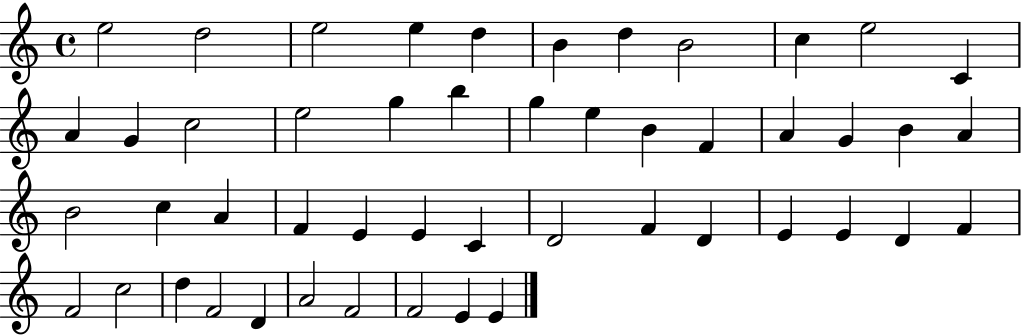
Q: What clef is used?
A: treble